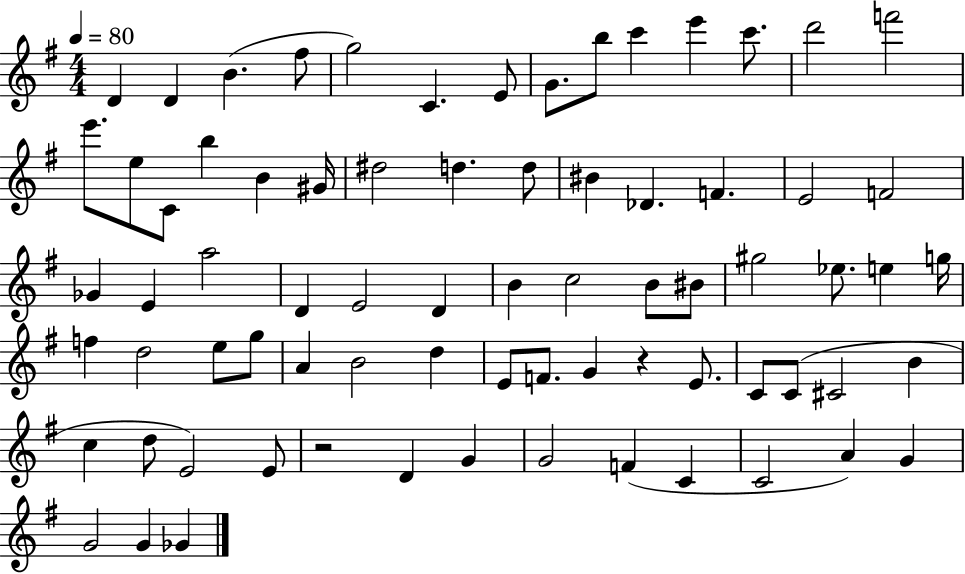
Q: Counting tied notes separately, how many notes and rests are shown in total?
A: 74